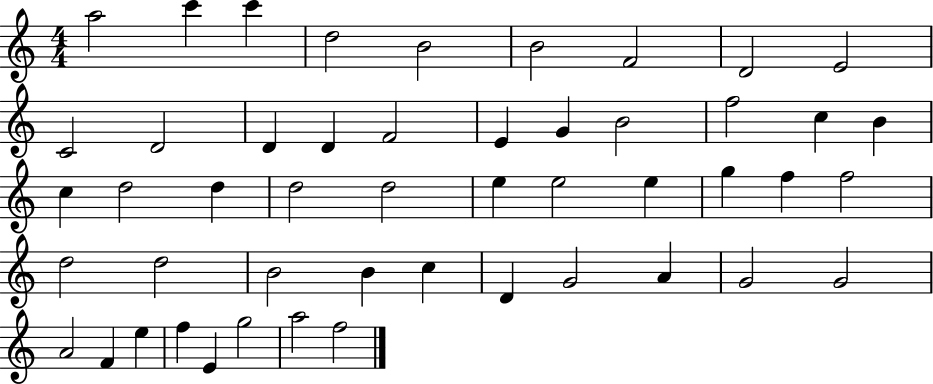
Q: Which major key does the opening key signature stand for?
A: C major